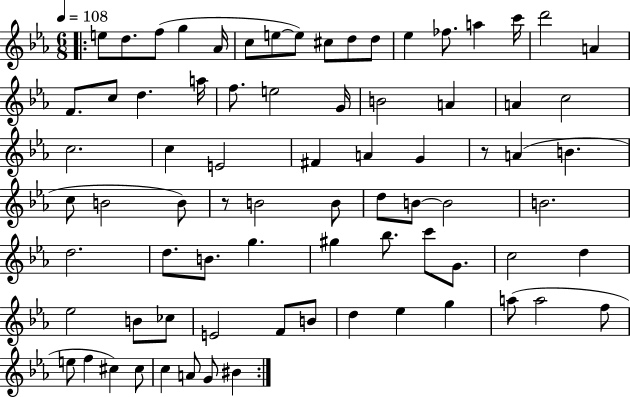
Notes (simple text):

E5/e D5/e. F5/e G5/q Ab4/s C5/e E5/e E5/e C#5/e D5/e D5/e Eb5/q Fb5/e. A5/q C6/s D6/h A4/q F4/e. C5/e D5/q. A5/s F5/e. E5/h G4/s B4/h A4/q A4/q C5/h C5/h. C5/q E4/h F#4/q A4/q G4/q R/e A4/q B4/q. C5/e B4/h B4/e R/e B4/h B4/e D5/e B4/e B4/h B4/h. D5/h. D5/e. B4/e. G5/q. G#5/q Bb5/e. C6/e G4/e. C5/h D5/q Eb5/h B4/e Cb5/e E4/h F4/e B4/e D5/q Eb5/q G5/q A5/e A5/h F5/e E5/e F5/q C#5/q C#5/e C5/q A4/e G4/e B#4/q